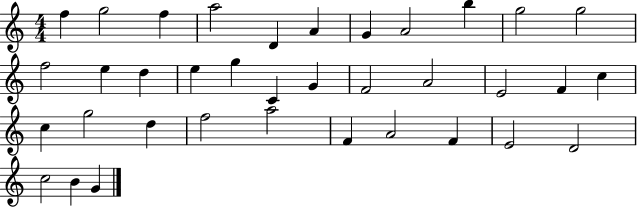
X:1
T:
M:4/4
L:1/8
K:C
f2 g4 f2 | a4 D2 A2 | G2 A4 b2 | g4 g4 |
f4 e2 d2 | e2 g2 C2 G2 | F4 A4 | E4 F2 c2 |
c2 g4 d2 | f4 a4 | F2 A4 F2 | E4 D4 |
c4 B2 G2 |]